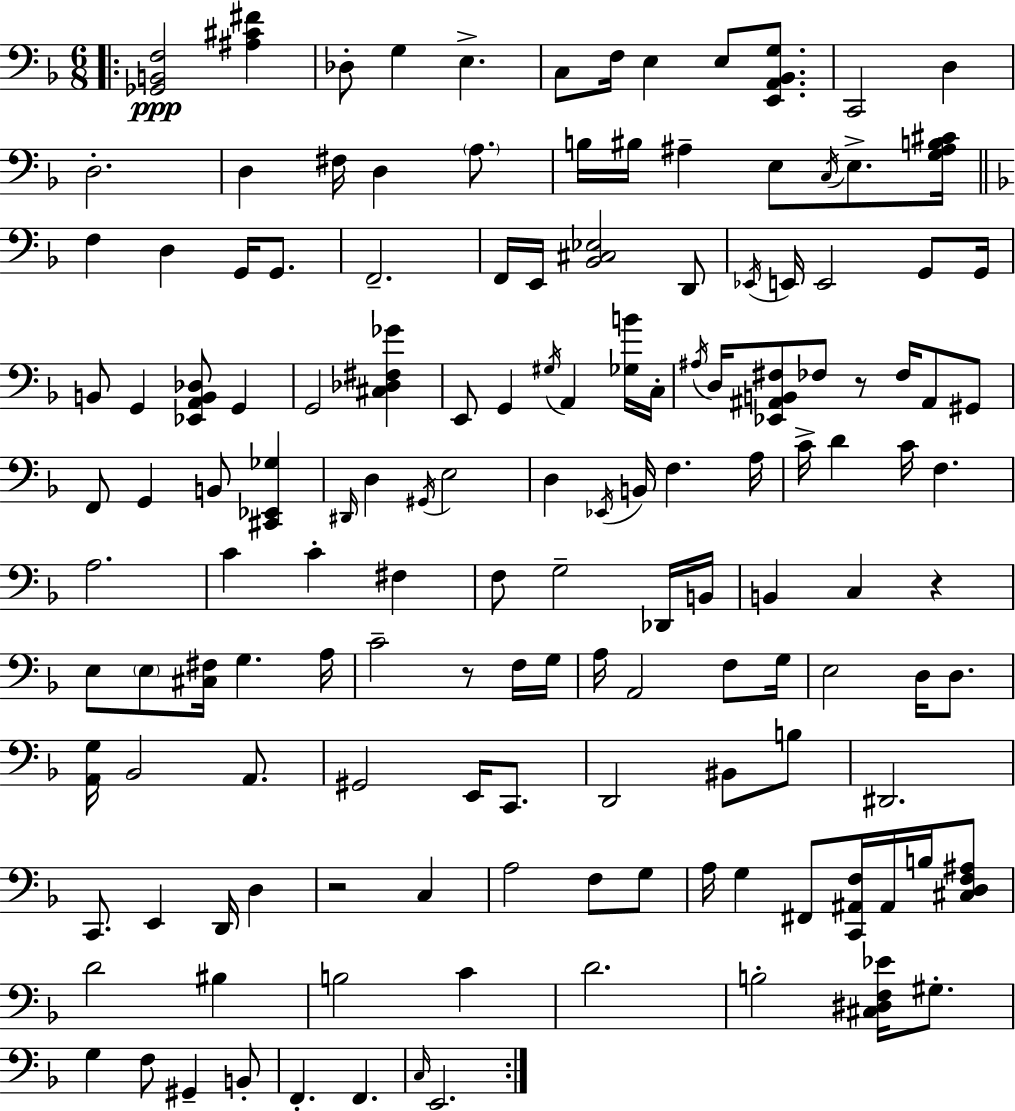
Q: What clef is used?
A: bass